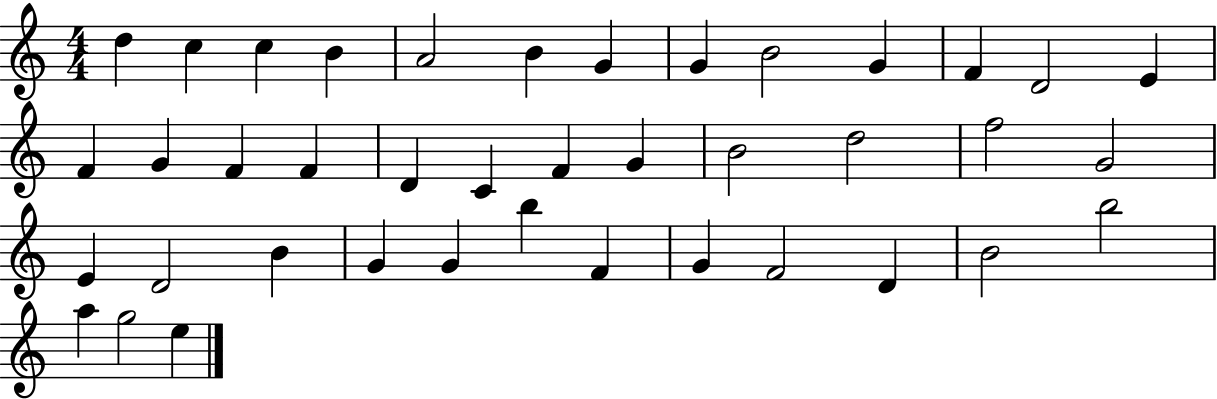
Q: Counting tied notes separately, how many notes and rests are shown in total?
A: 40